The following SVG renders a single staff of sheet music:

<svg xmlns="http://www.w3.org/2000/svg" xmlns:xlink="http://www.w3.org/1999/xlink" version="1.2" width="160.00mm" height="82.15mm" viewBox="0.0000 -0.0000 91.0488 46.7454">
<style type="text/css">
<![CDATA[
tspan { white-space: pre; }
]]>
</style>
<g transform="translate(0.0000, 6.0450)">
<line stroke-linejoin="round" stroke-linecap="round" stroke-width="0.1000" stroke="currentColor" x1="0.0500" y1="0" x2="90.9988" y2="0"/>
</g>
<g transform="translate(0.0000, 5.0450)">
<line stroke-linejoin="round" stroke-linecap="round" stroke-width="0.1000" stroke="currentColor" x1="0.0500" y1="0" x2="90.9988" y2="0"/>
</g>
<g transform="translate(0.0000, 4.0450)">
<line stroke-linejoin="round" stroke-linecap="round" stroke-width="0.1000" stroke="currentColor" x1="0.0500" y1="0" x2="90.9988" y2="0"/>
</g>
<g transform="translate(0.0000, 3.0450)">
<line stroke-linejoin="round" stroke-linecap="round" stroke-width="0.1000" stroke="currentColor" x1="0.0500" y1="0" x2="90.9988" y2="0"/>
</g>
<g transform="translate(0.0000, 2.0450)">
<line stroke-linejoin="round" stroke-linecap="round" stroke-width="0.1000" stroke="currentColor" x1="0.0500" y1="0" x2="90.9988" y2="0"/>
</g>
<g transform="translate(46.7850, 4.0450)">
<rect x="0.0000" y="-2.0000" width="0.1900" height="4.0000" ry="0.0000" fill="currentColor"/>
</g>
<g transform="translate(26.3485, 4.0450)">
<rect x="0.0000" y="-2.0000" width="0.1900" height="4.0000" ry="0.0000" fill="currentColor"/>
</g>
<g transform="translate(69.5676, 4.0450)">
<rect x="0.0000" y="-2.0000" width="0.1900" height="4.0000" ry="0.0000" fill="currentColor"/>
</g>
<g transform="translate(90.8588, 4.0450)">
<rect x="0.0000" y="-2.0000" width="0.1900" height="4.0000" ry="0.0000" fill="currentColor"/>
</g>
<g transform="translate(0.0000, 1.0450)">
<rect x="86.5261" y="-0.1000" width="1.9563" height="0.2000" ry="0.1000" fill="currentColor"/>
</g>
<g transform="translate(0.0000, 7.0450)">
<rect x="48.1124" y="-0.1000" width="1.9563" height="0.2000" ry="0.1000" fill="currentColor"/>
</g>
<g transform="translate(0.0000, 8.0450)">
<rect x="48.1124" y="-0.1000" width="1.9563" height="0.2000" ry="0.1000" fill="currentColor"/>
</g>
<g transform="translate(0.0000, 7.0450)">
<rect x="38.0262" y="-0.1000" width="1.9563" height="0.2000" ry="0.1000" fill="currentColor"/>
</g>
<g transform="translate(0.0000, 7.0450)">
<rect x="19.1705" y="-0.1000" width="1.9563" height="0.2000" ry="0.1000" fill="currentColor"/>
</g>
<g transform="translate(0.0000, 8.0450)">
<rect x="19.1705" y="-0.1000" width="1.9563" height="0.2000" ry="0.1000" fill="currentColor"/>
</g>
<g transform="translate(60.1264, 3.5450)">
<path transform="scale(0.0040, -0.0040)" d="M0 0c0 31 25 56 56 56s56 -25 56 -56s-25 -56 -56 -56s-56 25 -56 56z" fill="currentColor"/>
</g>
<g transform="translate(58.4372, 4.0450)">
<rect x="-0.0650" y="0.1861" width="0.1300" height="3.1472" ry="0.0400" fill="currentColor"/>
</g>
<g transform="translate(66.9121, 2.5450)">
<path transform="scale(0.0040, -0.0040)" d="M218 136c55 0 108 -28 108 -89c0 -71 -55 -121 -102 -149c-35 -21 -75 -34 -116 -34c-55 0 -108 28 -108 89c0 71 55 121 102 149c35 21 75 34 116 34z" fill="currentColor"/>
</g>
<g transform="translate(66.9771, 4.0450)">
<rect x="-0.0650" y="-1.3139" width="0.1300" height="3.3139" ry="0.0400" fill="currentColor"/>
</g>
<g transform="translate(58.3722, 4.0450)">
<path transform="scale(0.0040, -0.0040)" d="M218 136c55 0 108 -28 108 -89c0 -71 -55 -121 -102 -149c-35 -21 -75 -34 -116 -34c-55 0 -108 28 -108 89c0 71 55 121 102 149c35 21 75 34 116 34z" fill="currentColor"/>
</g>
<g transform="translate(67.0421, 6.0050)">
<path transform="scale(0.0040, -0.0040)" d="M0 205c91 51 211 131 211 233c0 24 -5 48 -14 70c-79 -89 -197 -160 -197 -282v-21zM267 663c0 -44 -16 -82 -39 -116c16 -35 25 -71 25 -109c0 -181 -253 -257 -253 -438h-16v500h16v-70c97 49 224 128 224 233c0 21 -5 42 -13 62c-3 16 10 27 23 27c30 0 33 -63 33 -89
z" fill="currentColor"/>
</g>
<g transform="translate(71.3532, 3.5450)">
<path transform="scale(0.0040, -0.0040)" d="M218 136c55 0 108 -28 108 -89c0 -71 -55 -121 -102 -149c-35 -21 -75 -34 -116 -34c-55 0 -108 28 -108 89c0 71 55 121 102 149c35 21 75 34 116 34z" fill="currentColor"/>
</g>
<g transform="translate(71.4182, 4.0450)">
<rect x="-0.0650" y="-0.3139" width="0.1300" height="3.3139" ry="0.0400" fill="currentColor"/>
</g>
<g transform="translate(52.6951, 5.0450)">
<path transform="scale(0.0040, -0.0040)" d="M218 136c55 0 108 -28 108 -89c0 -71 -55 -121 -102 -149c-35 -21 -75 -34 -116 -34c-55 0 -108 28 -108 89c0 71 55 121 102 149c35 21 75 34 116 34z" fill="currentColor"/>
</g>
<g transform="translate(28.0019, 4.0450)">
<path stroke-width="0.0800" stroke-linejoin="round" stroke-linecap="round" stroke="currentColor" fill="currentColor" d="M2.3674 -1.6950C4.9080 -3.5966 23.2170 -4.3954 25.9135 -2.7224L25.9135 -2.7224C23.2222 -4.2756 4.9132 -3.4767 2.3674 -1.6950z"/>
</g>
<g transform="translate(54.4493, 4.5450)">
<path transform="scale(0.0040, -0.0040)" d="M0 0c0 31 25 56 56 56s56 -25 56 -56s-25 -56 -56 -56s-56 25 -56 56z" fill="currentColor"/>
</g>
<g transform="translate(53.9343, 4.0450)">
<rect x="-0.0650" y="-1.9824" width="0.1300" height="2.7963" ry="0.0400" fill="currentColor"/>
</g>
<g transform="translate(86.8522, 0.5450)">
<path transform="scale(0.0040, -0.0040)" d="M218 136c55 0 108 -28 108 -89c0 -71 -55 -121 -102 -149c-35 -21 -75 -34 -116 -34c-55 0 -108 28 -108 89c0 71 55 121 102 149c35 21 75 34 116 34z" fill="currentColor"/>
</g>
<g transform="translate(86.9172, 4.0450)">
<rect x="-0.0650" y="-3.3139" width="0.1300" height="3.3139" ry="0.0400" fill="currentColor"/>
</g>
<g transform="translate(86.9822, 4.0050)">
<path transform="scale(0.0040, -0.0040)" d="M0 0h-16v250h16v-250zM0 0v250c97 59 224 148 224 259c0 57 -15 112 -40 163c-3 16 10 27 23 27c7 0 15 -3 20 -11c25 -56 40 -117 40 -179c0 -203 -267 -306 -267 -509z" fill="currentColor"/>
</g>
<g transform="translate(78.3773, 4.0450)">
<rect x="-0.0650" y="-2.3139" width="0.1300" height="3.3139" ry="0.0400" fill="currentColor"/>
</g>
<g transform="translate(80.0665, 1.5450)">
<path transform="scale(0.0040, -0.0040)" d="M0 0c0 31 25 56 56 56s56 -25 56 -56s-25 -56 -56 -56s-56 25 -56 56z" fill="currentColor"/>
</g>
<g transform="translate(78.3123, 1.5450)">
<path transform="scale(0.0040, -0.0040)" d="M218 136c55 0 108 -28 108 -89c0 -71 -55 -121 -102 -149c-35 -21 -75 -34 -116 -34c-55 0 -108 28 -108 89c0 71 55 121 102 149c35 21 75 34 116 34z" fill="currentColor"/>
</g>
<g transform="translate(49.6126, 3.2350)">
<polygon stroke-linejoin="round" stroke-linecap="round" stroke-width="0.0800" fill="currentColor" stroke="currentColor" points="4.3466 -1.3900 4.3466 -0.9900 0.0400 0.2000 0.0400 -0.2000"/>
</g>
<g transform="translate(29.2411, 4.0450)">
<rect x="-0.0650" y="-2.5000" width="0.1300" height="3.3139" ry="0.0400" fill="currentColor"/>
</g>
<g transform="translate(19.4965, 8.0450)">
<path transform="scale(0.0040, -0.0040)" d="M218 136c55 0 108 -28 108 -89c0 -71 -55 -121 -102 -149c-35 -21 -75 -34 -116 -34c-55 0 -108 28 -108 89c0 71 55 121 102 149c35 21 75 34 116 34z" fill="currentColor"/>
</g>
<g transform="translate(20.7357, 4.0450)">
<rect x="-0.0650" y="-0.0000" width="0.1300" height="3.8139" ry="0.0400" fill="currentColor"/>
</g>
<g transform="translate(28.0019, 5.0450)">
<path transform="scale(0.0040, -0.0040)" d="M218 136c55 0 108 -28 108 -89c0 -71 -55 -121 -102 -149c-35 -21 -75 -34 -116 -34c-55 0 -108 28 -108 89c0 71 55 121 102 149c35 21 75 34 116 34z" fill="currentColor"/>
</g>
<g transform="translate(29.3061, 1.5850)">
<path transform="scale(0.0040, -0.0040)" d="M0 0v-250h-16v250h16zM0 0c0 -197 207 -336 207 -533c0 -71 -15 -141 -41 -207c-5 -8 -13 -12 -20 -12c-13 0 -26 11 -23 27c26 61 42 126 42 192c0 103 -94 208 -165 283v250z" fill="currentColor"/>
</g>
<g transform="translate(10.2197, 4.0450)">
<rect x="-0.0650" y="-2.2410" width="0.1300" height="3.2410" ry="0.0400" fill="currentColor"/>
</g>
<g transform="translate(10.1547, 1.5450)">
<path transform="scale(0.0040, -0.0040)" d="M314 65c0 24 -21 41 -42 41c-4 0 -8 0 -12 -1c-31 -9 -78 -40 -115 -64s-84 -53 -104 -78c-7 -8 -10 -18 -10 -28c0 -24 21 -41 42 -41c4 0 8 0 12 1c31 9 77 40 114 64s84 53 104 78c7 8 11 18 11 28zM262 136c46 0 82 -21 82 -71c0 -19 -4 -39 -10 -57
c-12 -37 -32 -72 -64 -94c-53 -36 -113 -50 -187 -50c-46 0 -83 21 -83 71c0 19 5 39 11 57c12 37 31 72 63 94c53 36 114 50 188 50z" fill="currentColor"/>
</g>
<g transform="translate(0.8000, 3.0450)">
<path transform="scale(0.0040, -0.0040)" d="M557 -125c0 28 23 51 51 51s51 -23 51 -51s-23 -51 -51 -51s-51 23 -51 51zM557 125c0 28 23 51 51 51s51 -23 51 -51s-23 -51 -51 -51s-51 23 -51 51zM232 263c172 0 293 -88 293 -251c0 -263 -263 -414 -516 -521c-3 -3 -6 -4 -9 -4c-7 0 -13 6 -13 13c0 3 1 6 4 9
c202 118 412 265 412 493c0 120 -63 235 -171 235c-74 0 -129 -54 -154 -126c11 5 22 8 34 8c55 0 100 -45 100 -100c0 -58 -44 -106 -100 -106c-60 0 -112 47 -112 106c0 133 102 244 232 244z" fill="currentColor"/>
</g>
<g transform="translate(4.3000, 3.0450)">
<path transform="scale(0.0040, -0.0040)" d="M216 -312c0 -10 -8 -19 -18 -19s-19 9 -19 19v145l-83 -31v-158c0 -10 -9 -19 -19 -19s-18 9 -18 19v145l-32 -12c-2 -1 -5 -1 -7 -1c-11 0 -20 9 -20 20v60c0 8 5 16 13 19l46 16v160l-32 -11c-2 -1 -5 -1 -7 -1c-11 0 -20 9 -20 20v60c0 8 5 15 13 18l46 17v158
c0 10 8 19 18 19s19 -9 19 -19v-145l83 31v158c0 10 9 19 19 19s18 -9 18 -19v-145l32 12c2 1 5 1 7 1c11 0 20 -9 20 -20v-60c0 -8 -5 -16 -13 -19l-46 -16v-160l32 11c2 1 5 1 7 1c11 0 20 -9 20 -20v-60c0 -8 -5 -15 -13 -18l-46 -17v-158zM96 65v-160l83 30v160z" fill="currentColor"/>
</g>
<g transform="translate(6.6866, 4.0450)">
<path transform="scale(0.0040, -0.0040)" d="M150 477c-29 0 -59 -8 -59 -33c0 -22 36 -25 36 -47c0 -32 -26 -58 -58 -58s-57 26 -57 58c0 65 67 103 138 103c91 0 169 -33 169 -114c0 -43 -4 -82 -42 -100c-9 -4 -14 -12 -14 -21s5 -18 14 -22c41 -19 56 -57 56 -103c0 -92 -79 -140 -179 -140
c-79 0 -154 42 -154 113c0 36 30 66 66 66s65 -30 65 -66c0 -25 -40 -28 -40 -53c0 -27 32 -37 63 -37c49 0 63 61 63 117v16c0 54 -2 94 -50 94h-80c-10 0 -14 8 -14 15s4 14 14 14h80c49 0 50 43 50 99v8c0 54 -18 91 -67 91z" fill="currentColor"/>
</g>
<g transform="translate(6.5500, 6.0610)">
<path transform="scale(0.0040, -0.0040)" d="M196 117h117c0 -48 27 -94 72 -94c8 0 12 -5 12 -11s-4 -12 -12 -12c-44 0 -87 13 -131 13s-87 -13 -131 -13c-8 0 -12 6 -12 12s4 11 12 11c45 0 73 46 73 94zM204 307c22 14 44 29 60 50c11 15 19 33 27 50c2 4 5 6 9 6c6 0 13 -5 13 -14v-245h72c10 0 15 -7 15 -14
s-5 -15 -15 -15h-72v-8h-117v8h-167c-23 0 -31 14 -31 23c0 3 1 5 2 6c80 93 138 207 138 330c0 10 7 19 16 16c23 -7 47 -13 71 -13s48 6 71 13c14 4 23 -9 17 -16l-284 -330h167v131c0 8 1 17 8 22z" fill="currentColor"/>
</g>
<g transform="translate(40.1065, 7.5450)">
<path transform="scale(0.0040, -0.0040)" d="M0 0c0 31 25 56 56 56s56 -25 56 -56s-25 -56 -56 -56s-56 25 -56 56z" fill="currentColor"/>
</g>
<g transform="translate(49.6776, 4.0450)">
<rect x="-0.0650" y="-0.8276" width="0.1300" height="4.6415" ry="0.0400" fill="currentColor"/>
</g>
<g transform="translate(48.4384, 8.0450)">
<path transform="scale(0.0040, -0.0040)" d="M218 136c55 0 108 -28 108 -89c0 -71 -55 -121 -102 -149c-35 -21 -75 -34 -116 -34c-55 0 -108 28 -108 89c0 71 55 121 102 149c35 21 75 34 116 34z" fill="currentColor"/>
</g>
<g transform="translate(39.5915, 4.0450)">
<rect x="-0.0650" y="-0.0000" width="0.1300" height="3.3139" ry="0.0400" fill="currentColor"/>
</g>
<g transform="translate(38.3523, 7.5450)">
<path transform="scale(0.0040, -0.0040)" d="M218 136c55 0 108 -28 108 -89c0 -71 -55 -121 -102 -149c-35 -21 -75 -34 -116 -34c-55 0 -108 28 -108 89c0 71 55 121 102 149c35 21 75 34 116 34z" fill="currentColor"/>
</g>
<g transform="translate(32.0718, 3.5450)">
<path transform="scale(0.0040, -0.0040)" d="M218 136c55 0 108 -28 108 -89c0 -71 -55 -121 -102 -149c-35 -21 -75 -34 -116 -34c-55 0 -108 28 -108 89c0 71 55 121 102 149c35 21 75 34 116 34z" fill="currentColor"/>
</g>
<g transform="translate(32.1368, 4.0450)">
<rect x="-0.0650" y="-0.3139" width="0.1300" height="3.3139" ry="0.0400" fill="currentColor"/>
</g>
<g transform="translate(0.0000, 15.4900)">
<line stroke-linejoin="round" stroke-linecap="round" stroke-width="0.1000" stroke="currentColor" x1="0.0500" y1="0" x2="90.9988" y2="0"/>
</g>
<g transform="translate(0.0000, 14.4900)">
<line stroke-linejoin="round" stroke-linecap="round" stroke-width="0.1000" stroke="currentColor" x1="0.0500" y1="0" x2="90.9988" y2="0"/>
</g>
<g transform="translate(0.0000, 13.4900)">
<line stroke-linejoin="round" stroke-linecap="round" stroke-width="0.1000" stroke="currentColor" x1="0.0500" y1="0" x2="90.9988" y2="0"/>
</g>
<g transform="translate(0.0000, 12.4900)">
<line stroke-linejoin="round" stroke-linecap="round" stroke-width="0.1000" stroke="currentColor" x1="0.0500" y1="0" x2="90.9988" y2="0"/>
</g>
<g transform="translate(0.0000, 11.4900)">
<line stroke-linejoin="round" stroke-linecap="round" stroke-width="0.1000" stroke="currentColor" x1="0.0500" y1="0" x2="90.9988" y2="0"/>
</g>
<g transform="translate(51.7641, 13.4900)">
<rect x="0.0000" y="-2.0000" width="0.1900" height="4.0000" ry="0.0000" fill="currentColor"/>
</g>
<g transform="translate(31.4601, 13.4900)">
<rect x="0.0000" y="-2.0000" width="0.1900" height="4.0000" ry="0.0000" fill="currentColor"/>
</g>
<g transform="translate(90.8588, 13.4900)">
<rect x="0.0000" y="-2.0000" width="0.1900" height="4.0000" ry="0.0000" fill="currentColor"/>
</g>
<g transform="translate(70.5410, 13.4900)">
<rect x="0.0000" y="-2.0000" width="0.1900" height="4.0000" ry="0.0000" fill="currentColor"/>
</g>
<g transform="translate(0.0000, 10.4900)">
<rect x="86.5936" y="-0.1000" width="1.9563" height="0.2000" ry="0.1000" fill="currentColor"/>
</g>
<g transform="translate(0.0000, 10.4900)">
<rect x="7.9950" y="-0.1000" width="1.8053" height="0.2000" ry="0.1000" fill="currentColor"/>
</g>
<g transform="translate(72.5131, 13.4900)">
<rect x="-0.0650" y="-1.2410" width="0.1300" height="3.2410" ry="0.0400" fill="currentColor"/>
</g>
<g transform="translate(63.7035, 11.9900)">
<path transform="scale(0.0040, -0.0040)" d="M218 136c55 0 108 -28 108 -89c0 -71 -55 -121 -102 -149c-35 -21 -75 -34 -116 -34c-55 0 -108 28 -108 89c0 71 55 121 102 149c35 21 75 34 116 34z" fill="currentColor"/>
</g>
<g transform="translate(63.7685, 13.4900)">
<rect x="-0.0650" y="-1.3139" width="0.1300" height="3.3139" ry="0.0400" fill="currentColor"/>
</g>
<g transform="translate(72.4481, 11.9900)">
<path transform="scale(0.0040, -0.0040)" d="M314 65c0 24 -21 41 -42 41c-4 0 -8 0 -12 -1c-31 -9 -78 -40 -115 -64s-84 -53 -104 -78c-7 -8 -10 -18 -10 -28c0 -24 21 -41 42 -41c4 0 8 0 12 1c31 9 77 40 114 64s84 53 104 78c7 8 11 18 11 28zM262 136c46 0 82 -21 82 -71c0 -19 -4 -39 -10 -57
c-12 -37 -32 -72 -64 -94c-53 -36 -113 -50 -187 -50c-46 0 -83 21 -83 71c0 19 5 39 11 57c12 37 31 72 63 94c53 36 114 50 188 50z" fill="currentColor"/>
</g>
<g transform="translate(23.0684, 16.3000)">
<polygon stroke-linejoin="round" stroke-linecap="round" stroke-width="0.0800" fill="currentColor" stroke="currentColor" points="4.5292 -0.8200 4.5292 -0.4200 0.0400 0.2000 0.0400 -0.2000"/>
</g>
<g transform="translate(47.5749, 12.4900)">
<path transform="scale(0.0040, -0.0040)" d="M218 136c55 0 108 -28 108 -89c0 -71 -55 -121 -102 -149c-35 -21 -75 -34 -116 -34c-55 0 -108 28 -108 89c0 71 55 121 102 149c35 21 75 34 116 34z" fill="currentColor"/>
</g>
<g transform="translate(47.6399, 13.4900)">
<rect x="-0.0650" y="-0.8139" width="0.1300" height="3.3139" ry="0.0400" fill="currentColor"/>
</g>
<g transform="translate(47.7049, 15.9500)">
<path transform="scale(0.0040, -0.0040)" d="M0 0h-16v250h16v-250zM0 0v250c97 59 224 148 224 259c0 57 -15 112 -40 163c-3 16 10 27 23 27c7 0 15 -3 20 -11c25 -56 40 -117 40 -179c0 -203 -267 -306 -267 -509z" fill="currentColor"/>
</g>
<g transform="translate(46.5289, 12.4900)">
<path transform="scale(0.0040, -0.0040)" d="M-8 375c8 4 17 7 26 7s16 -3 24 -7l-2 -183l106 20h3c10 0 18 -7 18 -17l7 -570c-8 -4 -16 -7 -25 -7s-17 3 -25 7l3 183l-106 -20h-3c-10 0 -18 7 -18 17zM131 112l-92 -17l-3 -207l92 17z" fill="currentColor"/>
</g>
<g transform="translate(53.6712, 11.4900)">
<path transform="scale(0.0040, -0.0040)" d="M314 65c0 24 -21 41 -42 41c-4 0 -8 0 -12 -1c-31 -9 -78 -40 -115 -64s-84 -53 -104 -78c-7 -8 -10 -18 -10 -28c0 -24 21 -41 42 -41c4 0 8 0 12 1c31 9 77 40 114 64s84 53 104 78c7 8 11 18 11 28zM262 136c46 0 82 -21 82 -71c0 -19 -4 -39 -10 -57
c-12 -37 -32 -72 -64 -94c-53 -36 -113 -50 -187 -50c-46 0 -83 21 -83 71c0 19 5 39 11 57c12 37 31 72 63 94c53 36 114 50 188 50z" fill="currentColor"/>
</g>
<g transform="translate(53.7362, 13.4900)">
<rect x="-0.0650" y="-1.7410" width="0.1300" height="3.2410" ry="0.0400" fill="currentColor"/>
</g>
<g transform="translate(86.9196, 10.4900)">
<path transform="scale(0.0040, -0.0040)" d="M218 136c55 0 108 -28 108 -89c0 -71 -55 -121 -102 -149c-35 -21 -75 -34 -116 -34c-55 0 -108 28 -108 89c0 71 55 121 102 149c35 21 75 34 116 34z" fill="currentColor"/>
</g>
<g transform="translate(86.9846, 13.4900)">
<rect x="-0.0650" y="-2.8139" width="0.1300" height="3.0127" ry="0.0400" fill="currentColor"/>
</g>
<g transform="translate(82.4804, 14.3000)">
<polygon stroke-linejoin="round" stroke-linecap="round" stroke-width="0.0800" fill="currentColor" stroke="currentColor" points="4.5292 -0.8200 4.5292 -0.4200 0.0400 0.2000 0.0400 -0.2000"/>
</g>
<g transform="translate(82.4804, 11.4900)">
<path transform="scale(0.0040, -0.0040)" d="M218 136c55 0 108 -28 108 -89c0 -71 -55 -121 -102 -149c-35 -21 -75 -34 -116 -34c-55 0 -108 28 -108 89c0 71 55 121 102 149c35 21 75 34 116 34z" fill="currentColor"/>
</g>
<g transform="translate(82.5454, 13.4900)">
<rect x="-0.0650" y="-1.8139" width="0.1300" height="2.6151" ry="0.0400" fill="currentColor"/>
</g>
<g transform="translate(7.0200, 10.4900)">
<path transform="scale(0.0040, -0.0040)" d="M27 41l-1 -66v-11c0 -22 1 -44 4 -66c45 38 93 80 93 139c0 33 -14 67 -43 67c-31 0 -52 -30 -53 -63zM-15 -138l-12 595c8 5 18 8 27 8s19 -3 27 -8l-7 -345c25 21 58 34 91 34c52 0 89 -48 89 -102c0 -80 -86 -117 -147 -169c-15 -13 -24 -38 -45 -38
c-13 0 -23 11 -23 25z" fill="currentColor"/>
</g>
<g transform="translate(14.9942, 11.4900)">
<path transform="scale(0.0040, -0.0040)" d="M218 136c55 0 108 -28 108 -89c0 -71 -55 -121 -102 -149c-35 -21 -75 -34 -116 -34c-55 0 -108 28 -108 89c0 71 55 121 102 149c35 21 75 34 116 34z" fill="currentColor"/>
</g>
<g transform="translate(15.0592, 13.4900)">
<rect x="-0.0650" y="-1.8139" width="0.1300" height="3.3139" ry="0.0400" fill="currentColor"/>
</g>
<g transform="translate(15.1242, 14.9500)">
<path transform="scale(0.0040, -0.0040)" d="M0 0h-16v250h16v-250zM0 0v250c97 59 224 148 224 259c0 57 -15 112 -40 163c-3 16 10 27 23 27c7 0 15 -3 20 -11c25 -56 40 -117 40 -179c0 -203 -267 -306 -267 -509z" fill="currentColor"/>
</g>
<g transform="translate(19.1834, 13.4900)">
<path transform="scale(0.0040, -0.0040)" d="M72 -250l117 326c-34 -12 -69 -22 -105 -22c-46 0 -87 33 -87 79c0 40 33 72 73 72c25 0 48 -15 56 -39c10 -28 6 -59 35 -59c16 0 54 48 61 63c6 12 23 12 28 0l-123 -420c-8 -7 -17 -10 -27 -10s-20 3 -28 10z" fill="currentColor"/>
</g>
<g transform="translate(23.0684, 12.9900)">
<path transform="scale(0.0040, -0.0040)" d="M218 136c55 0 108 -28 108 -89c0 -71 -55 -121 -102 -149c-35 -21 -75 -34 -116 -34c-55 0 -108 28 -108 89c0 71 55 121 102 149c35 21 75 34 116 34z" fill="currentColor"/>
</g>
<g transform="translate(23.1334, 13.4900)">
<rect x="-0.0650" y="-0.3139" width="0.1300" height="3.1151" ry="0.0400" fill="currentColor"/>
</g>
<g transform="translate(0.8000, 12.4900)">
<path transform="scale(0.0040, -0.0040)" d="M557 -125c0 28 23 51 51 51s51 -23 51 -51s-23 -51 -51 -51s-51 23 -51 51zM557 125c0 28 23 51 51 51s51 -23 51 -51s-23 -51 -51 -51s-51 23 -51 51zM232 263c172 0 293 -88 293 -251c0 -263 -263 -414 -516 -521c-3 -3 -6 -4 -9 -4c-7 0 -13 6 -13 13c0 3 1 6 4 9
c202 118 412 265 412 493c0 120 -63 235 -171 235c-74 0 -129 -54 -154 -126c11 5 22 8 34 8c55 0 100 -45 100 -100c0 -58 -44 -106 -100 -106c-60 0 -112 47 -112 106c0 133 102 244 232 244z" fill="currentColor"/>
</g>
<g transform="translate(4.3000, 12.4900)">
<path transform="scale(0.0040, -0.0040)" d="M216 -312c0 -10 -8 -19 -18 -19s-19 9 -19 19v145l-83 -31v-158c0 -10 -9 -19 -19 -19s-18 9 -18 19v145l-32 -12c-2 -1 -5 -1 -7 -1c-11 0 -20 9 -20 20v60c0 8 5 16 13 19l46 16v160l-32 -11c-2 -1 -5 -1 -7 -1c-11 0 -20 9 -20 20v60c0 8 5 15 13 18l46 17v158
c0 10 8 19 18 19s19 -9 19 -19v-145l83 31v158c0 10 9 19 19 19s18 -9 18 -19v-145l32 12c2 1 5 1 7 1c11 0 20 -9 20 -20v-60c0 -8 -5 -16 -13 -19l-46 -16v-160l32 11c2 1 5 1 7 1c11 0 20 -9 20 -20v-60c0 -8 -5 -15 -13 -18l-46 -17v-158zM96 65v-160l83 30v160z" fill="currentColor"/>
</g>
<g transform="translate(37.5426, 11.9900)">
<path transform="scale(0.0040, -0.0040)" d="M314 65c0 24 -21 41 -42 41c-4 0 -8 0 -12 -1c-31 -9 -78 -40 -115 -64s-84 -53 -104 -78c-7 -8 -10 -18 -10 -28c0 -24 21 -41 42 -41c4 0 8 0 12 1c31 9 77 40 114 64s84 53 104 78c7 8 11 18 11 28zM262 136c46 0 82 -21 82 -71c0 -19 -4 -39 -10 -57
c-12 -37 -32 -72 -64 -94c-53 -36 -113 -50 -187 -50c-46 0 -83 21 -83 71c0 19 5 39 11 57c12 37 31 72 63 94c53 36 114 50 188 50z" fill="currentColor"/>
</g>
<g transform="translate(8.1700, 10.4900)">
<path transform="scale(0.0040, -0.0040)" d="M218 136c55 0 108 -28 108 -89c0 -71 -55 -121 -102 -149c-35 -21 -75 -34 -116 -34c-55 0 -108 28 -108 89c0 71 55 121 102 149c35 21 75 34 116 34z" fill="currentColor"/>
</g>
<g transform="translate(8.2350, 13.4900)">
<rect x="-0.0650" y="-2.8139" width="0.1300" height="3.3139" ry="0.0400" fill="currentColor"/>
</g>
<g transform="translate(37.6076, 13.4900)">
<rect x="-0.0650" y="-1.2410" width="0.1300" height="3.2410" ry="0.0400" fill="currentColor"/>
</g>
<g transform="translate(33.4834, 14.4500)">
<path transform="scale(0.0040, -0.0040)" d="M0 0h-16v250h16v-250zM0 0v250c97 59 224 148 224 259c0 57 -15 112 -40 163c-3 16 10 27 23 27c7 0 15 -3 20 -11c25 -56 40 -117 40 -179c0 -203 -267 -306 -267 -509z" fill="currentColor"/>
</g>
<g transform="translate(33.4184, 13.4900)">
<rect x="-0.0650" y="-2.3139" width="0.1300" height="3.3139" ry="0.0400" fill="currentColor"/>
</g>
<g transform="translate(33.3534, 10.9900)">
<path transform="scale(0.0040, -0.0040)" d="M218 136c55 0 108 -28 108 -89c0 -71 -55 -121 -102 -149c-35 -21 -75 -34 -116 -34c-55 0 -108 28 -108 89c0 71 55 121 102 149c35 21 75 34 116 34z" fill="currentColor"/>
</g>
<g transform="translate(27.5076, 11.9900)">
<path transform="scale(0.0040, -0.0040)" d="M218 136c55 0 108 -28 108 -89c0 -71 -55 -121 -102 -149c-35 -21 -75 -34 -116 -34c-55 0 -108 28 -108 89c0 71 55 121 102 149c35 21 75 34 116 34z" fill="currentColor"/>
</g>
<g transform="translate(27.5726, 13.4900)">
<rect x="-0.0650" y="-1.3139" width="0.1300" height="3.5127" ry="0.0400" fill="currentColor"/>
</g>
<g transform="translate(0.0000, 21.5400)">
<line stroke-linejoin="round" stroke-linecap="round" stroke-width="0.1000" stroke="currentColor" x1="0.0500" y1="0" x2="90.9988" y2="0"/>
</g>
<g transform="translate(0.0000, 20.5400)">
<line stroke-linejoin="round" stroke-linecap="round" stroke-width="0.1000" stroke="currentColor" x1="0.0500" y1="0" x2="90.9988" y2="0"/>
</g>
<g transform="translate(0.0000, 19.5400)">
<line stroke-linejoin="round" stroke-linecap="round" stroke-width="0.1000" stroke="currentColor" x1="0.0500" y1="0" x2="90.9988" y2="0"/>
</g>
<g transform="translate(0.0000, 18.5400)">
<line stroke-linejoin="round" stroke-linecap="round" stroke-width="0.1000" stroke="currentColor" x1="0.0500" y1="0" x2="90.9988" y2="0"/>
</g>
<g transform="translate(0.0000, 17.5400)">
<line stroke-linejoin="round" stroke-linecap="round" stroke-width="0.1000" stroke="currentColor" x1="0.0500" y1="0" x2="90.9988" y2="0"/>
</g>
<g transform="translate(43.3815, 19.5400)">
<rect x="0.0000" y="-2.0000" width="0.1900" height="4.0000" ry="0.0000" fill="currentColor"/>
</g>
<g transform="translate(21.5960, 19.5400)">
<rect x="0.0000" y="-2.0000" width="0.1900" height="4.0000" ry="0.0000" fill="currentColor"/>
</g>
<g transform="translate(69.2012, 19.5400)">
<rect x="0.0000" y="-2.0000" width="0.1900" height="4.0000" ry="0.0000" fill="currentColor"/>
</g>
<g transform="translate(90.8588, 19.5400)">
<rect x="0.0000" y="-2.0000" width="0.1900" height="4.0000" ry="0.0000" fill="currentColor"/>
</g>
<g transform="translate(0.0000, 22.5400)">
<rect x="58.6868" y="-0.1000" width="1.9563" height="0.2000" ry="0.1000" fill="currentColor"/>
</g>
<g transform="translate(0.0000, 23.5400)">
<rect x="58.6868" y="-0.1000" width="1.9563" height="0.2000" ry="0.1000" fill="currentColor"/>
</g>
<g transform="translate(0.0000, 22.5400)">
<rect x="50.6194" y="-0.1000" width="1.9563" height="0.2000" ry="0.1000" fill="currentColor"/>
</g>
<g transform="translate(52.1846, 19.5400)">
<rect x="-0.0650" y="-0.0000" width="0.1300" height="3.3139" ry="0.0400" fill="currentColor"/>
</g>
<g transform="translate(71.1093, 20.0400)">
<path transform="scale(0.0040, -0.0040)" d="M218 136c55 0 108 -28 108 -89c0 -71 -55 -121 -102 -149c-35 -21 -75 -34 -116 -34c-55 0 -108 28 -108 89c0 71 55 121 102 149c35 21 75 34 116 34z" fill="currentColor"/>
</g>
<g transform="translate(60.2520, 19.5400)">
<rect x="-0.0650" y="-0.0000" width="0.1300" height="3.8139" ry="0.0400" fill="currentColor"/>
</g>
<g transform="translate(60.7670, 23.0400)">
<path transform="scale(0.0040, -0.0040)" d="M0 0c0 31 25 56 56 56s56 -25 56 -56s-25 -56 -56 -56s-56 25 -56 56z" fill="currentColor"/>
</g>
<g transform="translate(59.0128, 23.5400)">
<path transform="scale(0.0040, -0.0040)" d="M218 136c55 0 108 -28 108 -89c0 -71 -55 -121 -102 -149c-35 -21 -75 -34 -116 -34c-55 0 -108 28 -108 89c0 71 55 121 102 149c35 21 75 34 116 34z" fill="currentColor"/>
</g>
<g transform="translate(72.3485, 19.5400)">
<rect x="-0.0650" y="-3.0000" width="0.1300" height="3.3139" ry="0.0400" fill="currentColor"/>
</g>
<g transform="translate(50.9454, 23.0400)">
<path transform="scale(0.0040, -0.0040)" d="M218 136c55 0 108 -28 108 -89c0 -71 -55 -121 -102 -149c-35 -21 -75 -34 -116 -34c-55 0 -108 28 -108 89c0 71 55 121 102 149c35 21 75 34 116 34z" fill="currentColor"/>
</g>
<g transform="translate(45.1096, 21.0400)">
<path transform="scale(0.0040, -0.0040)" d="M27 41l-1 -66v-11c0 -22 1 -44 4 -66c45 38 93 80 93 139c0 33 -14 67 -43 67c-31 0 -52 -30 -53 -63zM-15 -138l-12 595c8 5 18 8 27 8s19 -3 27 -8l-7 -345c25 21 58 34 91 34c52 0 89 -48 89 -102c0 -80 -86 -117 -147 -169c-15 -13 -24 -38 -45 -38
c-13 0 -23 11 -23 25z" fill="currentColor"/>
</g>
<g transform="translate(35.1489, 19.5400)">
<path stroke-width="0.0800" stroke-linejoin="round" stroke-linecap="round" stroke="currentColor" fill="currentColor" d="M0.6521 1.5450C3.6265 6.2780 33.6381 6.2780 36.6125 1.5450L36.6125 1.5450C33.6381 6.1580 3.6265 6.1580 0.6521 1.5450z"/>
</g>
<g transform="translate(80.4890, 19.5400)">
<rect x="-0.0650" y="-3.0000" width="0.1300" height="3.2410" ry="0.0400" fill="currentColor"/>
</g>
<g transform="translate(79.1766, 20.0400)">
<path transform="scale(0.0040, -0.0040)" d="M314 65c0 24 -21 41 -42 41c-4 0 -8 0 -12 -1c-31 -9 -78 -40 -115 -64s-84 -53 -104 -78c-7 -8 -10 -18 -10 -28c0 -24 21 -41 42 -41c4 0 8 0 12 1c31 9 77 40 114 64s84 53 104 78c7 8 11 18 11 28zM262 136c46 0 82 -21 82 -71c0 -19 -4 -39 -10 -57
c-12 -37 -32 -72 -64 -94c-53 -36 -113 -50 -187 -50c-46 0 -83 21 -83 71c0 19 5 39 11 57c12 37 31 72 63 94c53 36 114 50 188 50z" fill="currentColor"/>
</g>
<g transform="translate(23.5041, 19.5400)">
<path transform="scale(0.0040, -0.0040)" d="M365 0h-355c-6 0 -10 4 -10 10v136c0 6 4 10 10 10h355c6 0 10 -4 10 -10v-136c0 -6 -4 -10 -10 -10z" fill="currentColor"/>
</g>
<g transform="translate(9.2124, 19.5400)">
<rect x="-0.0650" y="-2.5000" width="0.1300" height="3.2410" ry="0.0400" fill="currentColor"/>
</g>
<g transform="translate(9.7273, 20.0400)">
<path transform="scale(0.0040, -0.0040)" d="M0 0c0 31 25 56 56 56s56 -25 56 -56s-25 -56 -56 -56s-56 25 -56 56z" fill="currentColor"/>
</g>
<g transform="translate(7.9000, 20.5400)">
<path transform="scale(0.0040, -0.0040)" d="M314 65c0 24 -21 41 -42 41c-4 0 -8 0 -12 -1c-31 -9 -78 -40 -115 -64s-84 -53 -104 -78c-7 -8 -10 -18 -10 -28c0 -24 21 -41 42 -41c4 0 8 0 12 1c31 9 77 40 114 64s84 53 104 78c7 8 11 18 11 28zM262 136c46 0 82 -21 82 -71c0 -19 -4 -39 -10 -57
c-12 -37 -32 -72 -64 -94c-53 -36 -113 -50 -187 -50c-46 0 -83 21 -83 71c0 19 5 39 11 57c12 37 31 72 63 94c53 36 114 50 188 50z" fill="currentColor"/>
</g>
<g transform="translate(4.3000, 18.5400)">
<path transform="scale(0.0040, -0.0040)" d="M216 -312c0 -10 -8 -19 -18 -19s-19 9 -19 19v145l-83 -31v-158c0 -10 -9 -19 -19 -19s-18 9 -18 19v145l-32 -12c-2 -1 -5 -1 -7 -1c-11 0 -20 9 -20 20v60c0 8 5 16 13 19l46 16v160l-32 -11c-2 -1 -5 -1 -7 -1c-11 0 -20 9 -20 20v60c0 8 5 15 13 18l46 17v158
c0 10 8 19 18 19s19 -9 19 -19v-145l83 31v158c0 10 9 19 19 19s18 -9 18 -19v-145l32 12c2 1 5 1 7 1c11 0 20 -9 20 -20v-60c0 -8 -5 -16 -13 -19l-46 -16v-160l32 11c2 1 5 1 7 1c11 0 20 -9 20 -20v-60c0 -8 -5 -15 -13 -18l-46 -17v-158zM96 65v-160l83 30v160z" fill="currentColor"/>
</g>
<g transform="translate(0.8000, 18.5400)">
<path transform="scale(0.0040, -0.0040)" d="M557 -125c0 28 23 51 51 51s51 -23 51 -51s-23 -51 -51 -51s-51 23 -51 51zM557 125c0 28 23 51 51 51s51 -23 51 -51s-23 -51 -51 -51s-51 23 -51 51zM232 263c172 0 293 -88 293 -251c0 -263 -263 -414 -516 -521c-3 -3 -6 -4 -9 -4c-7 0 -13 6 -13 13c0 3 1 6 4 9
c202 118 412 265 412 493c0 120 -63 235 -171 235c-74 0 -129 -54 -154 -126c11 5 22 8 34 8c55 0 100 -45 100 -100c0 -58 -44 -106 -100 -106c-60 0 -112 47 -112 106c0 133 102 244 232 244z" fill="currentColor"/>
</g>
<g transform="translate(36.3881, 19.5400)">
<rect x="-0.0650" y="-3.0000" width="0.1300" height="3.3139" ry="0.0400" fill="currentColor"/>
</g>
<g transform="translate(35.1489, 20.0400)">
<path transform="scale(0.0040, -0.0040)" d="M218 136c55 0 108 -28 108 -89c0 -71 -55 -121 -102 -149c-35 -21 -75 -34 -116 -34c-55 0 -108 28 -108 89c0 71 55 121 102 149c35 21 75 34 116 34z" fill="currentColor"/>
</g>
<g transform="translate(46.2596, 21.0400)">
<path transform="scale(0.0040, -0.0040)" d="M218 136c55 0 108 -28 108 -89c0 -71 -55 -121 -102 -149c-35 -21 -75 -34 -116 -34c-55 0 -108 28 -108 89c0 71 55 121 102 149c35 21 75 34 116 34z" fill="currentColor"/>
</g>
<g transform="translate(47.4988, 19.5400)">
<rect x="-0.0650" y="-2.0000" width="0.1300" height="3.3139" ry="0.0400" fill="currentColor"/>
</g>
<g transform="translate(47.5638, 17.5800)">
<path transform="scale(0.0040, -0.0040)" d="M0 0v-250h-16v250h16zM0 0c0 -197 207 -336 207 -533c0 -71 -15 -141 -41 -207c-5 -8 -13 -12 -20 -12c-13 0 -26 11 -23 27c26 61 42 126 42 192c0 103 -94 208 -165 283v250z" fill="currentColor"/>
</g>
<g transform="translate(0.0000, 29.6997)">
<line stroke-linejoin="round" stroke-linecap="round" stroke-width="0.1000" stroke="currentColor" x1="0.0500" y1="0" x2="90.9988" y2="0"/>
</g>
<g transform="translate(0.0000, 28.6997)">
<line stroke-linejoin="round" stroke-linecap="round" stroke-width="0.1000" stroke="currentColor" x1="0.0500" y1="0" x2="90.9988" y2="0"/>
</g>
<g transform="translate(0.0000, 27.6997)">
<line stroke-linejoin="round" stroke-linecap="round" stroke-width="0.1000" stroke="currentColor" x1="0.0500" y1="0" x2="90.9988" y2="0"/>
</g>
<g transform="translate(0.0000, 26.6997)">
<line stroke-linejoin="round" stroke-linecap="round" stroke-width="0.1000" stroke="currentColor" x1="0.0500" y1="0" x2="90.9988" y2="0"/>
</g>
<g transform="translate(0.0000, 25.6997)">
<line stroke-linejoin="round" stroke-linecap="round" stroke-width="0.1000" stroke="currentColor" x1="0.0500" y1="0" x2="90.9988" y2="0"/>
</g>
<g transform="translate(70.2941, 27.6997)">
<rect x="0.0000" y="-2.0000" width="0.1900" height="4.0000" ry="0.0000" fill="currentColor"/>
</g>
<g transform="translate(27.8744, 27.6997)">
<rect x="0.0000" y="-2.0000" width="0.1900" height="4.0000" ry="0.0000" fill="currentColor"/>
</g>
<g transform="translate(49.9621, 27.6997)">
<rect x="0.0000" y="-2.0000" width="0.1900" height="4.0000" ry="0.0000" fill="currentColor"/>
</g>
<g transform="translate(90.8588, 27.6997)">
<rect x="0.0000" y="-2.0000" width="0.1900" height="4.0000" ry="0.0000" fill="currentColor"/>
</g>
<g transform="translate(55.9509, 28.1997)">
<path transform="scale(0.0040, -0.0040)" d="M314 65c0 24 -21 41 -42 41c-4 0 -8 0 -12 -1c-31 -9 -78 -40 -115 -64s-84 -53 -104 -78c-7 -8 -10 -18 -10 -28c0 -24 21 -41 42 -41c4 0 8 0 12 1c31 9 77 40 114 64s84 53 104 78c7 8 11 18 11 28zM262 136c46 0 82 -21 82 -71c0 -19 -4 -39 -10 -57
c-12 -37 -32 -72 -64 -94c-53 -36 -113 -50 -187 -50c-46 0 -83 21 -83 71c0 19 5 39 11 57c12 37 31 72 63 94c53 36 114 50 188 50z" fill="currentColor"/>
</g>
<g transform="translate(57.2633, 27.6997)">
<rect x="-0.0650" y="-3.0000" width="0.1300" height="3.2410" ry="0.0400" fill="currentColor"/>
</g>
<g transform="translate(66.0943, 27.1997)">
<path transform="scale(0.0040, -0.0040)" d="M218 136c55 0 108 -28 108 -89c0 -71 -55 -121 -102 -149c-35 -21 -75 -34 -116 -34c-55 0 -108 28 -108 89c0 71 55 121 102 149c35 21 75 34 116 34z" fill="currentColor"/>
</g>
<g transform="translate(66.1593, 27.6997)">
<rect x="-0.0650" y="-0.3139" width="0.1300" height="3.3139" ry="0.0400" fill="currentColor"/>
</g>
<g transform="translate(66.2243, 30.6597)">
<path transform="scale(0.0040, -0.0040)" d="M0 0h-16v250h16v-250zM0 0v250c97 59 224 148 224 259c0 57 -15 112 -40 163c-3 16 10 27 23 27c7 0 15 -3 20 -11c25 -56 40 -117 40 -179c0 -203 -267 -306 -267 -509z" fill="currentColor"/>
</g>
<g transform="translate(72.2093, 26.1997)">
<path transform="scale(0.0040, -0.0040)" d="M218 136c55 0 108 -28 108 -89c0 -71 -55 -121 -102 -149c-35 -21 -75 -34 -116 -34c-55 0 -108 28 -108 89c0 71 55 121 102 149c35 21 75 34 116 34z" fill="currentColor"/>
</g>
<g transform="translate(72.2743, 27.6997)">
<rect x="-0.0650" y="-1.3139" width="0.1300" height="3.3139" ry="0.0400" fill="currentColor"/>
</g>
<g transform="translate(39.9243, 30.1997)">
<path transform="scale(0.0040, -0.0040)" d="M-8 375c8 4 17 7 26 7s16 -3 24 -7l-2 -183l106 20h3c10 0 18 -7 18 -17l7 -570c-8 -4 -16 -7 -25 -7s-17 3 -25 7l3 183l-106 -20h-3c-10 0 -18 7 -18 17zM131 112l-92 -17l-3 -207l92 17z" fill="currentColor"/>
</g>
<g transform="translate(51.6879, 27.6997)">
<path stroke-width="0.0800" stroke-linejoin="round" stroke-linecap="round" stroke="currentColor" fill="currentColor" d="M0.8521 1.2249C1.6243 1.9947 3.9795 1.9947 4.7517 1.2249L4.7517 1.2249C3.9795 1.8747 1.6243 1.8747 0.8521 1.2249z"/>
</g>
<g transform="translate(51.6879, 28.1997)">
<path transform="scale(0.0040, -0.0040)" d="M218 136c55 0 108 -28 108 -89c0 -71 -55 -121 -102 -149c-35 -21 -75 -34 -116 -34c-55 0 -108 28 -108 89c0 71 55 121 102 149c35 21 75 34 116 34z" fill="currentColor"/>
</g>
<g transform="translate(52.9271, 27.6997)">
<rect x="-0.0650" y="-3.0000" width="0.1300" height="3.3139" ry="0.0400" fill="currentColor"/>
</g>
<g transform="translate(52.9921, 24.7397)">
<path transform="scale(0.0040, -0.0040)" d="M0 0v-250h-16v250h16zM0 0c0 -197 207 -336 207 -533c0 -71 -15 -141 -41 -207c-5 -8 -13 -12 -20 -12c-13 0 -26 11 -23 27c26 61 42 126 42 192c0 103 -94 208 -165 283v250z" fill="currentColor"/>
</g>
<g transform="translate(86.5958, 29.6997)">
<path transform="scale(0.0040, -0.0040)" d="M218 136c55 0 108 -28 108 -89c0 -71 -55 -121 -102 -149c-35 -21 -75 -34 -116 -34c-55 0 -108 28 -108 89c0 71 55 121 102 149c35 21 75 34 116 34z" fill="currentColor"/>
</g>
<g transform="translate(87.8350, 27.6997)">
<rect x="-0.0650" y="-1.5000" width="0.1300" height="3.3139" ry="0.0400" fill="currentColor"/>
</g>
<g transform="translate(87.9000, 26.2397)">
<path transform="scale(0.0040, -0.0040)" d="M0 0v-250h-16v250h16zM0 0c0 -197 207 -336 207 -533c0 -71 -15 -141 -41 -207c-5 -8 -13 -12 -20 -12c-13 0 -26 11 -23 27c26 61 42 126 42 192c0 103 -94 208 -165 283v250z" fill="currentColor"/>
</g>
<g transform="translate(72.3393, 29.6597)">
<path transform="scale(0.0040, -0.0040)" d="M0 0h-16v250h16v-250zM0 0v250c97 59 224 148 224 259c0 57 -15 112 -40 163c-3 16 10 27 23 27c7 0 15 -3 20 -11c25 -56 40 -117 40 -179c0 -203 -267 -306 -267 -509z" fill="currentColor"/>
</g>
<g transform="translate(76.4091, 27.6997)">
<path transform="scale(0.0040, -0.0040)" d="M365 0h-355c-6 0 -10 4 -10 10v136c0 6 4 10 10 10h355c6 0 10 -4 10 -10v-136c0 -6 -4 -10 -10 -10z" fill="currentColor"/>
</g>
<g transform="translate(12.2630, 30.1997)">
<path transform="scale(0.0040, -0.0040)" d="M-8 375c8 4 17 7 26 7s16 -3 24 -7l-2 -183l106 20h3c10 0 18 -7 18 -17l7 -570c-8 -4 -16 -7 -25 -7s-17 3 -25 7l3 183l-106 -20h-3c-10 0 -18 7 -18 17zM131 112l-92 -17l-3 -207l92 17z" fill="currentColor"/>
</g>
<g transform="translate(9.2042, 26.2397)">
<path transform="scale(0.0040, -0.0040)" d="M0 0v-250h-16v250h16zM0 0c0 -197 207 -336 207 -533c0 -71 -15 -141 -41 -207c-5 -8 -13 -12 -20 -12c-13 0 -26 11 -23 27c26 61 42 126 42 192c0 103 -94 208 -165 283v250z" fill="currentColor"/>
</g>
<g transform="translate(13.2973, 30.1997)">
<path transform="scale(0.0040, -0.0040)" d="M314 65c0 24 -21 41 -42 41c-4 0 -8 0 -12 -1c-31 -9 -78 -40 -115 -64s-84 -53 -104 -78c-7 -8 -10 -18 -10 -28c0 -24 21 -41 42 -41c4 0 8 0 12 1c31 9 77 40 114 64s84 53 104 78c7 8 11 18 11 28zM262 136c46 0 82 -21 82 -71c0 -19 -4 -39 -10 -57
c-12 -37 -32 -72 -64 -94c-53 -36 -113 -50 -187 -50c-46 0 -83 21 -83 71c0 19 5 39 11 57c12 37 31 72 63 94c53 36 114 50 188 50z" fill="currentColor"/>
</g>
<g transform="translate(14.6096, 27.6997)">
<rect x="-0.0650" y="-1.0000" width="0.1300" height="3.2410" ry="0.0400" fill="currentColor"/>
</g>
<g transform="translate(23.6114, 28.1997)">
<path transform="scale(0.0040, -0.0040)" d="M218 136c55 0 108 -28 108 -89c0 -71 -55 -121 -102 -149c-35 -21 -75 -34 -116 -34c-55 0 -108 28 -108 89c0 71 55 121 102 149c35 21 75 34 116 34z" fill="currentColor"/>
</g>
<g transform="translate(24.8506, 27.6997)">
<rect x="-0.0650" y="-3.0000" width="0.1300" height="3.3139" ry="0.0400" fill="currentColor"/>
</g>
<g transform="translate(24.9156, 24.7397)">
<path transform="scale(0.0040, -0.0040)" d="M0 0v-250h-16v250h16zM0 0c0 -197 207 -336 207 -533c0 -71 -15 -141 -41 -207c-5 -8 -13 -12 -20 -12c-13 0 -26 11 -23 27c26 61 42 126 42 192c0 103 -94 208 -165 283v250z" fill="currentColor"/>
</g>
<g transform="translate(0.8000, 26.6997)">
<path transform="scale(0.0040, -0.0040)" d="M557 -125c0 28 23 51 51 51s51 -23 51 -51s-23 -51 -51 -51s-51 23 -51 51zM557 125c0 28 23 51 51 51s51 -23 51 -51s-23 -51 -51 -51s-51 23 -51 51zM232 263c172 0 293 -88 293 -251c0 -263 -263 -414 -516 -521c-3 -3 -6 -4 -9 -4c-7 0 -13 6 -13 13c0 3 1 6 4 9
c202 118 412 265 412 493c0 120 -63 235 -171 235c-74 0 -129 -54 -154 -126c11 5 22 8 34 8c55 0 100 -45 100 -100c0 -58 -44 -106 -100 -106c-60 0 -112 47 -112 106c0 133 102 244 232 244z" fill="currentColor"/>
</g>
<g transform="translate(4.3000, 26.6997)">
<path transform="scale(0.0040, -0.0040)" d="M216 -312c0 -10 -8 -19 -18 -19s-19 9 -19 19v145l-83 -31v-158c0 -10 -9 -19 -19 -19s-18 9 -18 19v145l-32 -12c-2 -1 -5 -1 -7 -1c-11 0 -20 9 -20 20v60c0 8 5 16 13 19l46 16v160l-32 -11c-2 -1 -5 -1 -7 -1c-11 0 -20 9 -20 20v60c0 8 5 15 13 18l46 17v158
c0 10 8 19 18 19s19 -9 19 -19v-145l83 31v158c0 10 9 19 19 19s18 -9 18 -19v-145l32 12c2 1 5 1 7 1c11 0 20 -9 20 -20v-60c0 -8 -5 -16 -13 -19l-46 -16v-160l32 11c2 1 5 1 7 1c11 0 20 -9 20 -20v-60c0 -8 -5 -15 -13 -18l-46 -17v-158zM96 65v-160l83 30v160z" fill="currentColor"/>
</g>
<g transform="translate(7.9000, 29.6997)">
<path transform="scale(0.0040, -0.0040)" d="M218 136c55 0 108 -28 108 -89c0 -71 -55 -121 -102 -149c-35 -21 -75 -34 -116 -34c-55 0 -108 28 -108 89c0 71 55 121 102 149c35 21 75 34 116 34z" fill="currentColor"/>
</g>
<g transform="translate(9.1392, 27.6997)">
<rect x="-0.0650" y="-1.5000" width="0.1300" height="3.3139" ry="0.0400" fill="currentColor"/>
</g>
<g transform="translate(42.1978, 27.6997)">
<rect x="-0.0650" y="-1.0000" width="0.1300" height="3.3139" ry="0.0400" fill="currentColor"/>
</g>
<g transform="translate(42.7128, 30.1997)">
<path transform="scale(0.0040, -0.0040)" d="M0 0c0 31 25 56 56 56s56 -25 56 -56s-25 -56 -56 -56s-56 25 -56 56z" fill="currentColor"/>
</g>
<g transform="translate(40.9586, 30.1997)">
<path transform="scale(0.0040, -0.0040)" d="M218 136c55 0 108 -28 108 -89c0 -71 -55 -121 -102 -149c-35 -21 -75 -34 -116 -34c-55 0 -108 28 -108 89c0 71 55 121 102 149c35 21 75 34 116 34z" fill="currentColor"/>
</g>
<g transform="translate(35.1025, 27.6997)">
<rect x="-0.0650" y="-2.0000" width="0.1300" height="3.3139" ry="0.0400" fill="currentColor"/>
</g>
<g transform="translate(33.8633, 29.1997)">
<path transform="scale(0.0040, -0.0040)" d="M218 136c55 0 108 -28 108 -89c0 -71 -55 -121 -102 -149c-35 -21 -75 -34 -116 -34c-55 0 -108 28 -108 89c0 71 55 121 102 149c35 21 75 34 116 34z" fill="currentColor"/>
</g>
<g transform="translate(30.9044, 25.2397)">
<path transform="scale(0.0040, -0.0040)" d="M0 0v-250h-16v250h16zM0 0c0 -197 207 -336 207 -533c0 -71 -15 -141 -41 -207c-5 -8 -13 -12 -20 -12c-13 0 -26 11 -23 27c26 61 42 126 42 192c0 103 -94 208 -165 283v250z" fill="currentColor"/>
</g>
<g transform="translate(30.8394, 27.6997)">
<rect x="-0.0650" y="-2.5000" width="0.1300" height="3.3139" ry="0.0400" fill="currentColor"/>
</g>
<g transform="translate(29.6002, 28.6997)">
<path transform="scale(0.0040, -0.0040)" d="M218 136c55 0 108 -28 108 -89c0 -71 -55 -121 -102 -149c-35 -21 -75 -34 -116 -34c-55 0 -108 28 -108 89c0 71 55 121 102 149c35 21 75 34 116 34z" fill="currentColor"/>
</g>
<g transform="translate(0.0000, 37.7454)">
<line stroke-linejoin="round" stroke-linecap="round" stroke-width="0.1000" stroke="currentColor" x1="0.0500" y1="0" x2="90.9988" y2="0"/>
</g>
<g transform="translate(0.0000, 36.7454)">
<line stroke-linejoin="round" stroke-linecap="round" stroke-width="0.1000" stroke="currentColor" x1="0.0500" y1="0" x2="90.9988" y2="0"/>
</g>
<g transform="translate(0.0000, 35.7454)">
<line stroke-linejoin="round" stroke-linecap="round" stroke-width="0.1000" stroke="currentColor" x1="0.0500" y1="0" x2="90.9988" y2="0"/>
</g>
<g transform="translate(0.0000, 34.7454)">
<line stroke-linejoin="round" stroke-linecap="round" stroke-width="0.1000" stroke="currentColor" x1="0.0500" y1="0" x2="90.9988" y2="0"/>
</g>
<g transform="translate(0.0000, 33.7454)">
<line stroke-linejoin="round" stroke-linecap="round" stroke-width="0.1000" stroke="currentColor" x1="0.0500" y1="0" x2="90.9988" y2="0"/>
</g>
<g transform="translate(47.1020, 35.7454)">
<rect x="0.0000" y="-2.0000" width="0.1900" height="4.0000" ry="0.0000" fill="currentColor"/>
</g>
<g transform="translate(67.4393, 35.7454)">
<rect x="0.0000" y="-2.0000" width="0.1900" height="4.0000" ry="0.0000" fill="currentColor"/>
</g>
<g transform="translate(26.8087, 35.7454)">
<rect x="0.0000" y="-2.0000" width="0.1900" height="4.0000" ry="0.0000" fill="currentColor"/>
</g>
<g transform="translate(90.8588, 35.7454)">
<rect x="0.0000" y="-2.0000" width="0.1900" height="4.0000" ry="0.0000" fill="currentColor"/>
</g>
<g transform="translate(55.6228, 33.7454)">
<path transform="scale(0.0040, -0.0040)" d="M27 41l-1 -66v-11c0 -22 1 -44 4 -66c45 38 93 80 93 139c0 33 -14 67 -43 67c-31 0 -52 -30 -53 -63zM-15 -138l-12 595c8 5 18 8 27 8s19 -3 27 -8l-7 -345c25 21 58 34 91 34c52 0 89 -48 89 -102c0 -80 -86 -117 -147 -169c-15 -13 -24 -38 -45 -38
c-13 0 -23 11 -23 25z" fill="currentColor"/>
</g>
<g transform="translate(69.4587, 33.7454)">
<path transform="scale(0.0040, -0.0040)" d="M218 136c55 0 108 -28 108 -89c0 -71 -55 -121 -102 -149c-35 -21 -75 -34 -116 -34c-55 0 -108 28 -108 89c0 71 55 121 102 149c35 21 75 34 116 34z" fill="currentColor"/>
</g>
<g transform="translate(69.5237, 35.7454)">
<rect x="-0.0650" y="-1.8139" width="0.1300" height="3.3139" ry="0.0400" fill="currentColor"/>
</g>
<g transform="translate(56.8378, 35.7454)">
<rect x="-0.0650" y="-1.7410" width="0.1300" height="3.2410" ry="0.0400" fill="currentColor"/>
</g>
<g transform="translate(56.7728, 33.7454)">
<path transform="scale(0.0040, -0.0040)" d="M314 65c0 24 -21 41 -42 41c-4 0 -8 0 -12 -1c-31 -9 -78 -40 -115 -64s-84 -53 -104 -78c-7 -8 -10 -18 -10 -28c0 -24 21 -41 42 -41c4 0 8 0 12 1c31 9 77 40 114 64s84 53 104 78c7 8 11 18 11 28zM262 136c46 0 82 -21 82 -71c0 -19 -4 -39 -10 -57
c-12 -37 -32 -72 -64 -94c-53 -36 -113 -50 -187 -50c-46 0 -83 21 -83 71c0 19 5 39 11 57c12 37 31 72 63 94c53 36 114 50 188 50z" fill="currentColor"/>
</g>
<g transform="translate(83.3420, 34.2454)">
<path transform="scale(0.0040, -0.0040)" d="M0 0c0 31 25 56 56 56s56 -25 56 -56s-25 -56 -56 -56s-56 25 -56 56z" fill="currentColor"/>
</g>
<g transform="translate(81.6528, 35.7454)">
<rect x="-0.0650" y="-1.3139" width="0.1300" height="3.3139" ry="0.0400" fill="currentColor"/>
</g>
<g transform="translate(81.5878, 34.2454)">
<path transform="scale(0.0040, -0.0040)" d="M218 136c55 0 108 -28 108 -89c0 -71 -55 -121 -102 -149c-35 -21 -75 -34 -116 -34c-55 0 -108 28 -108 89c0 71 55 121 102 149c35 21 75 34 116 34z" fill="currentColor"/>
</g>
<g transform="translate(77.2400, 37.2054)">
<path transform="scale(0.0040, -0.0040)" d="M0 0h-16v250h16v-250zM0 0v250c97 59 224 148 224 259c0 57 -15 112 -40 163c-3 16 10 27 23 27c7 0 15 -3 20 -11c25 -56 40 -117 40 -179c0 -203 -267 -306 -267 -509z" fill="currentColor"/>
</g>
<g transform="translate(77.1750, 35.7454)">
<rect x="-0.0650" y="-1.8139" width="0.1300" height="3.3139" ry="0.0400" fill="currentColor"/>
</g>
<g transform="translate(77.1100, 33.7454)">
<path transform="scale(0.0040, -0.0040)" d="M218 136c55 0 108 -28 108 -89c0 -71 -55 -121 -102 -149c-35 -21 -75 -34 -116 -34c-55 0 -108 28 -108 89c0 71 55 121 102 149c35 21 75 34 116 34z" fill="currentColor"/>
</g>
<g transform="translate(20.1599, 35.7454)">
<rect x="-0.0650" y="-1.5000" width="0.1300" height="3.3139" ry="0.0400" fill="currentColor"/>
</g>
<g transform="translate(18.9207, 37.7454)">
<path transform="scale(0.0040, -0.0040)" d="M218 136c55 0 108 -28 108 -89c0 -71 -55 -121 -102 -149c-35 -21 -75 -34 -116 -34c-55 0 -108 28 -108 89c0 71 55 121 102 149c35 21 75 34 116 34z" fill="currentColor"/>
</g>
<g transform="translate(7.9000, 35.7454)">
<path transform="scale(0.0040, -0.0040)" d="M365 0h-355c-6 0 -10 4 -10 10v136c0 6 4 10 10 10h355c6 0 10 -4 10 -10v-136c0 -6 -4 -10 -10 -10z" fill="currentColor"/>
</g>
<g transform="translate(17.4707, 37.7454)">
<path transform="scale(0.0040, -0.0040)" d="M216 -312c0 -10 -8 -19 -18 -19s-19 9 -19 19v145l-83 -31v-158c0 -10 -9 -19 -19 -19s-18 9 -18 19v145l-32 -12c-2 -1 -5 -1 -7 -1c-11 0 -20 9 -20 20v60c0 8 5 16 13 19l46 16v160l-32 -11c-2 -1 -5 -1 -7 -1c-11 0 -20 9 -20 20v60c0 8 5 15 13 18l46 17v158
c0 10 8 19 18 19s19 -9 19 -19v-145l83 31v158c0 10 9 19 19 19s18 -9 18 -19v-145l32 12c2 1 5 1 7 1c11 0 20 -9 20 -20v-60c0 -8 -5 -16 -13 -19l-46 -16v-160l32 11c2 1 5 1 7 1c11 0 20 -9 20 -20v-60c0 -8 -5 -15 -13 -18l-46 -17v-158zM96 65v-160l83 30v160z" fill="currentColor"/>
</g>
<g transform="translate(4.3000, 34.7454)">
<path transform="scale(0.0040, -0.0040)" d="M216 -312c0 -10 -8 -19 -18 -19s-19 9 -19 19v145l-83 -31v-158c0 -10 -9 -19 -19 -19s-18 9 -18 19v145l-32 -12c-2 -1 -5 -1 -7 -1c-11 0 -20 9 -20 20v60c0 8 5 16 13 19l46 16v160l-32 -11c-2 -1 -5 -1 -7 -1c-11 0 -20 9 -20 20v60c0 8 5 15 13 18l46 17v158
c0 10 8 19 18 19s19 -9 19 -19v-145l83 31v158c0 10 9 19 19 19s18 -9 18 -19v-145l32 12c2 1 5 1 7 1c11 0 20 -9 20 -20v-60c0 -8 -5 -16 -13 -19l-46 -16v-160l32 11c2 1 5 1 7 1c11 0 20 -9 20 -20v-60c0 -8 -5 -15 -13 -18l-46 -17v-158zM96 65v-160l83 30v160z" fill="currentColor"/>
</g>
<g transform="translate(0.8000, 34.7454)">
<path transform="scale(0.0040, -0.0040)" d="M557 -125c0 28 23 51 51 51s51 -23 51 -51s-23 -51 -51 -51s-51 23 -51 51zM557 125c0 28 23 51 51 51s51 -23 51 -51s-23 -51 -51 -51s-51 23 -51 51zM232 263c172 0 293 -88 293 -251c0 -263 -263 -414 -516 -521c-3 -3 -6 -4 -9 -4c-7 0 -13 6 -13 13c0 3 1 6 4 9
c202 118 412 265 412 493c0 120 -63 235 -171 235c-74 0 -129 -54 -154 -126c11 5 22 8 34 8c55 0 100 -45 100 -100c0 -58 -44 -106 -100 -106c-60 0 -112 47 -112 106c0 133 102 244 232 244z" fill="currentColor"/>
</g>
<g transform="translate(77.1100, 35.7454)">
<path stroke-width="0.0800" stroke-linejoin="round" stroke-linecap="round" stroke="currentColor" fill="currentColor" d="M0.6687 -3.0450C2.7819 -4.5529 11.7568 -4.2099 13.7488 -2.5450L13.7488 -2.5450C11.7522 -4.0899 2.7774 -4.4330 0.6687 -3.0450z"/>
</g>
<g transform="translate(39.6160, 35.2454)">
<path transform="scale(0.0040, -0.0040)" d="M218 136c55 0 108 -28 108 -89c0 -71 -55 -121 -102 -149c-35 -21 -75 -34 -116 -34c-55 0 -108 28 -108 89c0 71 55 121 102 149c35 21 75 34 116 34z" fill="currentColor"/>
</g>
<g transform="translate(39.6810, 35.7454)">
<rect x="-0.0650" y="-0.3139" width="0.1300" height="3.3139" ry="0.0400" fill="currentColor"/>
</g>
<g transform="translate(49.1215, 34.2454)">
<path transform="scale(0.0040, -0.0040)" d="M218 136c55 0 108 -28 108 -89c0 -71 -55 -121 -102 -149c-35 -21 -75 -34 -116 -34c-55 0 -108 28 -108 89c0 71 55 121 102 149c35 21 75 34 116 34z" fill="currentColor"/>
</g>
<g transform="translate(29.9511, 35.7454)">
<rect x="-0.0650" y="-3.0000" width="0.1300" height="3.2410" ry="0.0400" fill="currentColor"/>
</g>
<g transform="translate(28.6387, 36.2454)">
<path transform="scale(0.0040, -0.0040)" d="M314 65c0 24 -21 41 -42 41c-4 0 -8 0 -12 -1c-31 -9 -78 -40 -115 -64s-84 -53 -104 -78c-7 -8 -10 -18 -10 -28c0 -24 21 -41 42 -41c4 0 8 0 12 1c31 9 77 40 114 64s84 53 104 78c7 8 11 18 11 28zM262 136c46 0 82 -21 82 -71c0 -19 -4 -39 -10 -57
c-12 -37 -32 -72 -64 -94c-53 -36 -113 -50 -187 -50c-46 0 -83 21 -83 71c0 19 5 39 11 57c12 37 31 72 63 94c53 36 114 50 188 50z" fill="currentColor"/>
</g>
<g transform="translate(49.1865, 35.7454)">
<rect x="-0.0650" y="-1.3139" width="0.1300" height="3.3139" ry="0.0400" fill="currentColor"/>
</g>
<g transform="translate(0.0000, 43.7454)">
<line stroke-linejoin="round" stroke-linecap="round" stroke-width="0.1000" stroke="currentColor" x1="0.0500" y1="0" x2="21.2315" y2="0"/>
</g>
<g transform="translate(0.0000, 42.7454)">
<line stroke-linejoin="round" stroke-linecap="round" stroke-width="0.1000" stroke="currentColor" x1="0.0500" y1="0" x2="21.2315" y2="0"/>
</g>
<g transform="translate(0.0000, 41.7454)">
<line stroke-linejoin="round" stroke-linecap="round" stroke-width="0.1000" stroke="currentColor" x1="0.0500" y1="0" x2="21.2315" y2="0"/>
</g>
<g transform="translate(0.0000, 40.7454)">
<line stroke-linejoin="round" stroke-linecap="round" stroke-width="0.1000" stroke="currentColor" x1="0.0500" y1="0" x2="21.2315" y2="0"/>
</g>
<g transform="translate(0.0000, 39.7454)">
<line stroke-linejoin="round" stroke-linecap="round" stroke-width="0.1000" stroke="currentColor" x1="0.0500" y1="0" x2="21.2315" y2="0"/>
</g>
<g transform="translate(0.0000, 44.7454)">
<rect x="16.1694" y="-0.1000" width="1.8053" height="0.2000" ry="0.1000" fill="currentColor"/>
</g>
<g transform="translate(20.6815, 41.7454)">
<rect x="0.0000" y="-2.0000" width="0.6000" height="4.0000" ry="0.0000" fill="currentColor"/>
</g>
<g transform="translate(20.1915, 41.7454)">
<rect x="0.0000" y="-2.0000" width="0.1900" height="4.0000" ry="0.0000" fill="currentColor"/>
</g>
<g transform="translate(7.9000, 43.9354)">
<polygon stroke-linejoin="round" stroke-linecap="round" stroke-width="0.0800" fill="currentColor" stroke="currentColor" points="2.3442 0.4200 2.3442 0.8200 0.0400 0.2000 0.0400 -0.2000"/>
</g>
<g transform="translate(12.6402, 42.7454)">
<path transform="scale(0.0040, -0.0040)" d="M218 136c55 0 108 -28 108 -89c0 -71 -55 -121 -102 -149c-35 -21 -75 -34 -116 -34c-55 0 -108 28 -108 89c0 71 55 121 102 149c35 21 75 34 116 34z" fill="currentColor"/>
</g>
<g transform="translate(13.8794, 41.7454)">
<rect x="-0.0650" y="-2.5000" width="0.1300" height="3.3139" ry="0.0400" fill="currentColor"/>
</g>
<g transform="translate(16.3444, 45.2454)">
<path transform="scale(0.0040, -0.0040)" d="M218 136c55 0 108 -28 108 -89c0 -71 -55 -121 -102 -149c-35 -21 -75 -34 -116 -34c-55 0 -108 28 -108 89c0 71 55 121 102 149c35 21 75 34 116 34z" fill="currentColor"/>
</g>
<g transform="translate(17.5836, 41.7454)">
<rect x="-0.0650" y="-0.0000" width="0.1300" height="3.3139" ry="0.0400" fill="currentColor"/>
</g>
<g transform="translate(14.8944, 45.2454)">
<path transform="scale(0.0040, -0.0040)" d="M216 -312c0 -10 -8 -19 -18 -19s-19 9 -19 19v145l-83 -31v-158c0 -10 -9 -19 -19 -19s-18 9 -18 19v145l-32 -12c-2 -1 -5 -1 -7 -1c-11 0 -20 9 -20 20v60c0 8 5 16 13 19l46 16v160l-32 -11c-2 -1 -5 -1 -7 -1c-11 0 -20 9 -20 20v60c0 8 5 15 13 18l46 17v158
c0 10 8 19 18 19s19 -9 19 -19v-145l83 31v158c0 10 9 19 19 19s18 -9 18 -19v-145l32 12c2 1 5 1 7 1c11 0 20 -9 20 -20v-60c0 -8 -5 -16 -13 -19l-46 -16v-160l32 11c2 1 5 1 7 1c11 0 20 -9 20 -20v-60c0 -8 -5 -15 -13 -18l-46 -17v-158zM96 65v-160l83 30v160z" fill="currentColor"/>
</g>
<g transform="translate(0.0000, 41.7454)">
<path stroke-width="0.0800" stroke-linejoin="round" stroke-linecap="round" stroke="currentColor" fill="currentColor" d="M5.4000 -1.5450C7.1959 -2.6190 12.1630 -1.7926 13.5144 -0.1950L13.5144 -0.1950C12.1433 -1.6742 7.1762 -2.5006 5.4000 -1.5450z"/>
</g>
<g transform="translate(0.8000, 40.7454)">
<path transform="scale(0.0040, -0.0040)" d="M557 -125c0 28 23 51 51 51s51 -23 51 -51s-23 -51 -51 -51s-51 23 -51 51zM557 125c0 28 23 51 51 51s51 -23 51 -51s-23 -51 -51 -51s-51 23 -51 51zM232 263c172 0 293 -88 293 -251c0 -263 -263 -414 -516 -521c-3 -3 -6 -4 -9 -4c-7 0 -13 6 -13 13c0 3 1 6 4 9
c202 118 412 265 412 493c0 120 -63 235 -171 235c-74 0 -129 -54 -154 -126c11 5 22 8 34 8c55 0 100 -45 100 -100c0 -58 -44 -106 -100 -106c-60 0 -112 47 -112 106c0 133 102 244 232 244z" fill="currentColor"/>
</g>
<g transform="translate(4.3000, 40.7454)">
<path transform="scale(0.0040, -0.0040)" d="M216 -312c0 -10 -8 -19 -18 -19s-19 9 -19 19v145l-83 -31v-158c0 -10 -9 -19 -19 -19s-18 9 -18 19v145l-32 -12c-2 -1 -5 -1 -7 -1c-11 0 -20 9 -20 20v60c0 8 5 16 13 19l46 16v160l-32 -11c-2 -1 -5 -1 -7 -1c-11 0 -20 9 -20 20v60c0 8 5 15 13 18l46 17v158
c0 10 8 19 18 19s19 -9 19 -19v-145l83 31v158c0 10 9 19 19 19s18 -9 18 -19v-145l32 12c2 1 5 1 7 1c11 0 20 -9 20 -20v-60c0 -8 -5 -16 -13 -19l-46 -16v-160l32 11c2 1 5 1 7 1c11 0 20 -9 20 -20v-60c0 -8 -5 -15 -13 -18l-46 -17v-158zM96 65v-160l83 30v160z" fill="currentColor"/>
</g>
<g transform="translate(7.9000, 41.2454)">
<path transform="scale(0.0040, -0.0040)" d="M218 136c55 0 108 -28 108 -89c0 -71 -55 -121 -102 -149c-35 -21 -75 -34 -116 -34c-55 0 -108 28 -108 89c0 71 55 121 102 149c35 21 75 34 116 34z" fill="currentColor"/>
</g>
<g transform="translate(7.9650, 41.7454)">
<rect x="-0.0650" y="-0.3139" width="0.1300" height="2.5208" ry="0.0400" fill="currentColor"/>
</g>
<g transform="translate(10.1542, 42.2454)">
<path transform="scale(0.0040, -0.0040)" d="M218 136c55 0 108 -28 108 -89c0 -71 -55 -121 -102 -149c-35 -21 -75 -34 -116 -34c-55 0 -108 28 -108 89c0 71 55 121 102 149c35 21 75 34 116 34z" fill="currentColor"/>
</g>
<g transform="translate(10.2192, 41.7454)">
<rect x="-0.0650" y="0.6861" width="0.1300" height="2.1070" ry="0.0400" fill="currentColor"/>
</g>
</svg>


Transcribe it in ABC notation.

X:1
T:
M:3/4
L:1/8
K:G clef=bass
B,4 C,,2 | (B,, E,2 D,,3 | C,, B,,3/2) D,3 G,/2 | E,2 B,3 D |
_C2 A, z E, G, | B, G,4 =F, | A,4 G,2 | G,4 A, C |
B,,6 | z4 (C,2 | _A,, D,,2 C,,3 | C,2) C,4 |
G,, =F,,4 C, | B,, A,,2 =F,,3 | C,- C,4 E, | G, z4 G,, |
z4 ^G,,2 | C,4 E,2 | G,2 _A,4 | A,2 (A, G,3 |
E, C, B,,2) ^D,,2 |]